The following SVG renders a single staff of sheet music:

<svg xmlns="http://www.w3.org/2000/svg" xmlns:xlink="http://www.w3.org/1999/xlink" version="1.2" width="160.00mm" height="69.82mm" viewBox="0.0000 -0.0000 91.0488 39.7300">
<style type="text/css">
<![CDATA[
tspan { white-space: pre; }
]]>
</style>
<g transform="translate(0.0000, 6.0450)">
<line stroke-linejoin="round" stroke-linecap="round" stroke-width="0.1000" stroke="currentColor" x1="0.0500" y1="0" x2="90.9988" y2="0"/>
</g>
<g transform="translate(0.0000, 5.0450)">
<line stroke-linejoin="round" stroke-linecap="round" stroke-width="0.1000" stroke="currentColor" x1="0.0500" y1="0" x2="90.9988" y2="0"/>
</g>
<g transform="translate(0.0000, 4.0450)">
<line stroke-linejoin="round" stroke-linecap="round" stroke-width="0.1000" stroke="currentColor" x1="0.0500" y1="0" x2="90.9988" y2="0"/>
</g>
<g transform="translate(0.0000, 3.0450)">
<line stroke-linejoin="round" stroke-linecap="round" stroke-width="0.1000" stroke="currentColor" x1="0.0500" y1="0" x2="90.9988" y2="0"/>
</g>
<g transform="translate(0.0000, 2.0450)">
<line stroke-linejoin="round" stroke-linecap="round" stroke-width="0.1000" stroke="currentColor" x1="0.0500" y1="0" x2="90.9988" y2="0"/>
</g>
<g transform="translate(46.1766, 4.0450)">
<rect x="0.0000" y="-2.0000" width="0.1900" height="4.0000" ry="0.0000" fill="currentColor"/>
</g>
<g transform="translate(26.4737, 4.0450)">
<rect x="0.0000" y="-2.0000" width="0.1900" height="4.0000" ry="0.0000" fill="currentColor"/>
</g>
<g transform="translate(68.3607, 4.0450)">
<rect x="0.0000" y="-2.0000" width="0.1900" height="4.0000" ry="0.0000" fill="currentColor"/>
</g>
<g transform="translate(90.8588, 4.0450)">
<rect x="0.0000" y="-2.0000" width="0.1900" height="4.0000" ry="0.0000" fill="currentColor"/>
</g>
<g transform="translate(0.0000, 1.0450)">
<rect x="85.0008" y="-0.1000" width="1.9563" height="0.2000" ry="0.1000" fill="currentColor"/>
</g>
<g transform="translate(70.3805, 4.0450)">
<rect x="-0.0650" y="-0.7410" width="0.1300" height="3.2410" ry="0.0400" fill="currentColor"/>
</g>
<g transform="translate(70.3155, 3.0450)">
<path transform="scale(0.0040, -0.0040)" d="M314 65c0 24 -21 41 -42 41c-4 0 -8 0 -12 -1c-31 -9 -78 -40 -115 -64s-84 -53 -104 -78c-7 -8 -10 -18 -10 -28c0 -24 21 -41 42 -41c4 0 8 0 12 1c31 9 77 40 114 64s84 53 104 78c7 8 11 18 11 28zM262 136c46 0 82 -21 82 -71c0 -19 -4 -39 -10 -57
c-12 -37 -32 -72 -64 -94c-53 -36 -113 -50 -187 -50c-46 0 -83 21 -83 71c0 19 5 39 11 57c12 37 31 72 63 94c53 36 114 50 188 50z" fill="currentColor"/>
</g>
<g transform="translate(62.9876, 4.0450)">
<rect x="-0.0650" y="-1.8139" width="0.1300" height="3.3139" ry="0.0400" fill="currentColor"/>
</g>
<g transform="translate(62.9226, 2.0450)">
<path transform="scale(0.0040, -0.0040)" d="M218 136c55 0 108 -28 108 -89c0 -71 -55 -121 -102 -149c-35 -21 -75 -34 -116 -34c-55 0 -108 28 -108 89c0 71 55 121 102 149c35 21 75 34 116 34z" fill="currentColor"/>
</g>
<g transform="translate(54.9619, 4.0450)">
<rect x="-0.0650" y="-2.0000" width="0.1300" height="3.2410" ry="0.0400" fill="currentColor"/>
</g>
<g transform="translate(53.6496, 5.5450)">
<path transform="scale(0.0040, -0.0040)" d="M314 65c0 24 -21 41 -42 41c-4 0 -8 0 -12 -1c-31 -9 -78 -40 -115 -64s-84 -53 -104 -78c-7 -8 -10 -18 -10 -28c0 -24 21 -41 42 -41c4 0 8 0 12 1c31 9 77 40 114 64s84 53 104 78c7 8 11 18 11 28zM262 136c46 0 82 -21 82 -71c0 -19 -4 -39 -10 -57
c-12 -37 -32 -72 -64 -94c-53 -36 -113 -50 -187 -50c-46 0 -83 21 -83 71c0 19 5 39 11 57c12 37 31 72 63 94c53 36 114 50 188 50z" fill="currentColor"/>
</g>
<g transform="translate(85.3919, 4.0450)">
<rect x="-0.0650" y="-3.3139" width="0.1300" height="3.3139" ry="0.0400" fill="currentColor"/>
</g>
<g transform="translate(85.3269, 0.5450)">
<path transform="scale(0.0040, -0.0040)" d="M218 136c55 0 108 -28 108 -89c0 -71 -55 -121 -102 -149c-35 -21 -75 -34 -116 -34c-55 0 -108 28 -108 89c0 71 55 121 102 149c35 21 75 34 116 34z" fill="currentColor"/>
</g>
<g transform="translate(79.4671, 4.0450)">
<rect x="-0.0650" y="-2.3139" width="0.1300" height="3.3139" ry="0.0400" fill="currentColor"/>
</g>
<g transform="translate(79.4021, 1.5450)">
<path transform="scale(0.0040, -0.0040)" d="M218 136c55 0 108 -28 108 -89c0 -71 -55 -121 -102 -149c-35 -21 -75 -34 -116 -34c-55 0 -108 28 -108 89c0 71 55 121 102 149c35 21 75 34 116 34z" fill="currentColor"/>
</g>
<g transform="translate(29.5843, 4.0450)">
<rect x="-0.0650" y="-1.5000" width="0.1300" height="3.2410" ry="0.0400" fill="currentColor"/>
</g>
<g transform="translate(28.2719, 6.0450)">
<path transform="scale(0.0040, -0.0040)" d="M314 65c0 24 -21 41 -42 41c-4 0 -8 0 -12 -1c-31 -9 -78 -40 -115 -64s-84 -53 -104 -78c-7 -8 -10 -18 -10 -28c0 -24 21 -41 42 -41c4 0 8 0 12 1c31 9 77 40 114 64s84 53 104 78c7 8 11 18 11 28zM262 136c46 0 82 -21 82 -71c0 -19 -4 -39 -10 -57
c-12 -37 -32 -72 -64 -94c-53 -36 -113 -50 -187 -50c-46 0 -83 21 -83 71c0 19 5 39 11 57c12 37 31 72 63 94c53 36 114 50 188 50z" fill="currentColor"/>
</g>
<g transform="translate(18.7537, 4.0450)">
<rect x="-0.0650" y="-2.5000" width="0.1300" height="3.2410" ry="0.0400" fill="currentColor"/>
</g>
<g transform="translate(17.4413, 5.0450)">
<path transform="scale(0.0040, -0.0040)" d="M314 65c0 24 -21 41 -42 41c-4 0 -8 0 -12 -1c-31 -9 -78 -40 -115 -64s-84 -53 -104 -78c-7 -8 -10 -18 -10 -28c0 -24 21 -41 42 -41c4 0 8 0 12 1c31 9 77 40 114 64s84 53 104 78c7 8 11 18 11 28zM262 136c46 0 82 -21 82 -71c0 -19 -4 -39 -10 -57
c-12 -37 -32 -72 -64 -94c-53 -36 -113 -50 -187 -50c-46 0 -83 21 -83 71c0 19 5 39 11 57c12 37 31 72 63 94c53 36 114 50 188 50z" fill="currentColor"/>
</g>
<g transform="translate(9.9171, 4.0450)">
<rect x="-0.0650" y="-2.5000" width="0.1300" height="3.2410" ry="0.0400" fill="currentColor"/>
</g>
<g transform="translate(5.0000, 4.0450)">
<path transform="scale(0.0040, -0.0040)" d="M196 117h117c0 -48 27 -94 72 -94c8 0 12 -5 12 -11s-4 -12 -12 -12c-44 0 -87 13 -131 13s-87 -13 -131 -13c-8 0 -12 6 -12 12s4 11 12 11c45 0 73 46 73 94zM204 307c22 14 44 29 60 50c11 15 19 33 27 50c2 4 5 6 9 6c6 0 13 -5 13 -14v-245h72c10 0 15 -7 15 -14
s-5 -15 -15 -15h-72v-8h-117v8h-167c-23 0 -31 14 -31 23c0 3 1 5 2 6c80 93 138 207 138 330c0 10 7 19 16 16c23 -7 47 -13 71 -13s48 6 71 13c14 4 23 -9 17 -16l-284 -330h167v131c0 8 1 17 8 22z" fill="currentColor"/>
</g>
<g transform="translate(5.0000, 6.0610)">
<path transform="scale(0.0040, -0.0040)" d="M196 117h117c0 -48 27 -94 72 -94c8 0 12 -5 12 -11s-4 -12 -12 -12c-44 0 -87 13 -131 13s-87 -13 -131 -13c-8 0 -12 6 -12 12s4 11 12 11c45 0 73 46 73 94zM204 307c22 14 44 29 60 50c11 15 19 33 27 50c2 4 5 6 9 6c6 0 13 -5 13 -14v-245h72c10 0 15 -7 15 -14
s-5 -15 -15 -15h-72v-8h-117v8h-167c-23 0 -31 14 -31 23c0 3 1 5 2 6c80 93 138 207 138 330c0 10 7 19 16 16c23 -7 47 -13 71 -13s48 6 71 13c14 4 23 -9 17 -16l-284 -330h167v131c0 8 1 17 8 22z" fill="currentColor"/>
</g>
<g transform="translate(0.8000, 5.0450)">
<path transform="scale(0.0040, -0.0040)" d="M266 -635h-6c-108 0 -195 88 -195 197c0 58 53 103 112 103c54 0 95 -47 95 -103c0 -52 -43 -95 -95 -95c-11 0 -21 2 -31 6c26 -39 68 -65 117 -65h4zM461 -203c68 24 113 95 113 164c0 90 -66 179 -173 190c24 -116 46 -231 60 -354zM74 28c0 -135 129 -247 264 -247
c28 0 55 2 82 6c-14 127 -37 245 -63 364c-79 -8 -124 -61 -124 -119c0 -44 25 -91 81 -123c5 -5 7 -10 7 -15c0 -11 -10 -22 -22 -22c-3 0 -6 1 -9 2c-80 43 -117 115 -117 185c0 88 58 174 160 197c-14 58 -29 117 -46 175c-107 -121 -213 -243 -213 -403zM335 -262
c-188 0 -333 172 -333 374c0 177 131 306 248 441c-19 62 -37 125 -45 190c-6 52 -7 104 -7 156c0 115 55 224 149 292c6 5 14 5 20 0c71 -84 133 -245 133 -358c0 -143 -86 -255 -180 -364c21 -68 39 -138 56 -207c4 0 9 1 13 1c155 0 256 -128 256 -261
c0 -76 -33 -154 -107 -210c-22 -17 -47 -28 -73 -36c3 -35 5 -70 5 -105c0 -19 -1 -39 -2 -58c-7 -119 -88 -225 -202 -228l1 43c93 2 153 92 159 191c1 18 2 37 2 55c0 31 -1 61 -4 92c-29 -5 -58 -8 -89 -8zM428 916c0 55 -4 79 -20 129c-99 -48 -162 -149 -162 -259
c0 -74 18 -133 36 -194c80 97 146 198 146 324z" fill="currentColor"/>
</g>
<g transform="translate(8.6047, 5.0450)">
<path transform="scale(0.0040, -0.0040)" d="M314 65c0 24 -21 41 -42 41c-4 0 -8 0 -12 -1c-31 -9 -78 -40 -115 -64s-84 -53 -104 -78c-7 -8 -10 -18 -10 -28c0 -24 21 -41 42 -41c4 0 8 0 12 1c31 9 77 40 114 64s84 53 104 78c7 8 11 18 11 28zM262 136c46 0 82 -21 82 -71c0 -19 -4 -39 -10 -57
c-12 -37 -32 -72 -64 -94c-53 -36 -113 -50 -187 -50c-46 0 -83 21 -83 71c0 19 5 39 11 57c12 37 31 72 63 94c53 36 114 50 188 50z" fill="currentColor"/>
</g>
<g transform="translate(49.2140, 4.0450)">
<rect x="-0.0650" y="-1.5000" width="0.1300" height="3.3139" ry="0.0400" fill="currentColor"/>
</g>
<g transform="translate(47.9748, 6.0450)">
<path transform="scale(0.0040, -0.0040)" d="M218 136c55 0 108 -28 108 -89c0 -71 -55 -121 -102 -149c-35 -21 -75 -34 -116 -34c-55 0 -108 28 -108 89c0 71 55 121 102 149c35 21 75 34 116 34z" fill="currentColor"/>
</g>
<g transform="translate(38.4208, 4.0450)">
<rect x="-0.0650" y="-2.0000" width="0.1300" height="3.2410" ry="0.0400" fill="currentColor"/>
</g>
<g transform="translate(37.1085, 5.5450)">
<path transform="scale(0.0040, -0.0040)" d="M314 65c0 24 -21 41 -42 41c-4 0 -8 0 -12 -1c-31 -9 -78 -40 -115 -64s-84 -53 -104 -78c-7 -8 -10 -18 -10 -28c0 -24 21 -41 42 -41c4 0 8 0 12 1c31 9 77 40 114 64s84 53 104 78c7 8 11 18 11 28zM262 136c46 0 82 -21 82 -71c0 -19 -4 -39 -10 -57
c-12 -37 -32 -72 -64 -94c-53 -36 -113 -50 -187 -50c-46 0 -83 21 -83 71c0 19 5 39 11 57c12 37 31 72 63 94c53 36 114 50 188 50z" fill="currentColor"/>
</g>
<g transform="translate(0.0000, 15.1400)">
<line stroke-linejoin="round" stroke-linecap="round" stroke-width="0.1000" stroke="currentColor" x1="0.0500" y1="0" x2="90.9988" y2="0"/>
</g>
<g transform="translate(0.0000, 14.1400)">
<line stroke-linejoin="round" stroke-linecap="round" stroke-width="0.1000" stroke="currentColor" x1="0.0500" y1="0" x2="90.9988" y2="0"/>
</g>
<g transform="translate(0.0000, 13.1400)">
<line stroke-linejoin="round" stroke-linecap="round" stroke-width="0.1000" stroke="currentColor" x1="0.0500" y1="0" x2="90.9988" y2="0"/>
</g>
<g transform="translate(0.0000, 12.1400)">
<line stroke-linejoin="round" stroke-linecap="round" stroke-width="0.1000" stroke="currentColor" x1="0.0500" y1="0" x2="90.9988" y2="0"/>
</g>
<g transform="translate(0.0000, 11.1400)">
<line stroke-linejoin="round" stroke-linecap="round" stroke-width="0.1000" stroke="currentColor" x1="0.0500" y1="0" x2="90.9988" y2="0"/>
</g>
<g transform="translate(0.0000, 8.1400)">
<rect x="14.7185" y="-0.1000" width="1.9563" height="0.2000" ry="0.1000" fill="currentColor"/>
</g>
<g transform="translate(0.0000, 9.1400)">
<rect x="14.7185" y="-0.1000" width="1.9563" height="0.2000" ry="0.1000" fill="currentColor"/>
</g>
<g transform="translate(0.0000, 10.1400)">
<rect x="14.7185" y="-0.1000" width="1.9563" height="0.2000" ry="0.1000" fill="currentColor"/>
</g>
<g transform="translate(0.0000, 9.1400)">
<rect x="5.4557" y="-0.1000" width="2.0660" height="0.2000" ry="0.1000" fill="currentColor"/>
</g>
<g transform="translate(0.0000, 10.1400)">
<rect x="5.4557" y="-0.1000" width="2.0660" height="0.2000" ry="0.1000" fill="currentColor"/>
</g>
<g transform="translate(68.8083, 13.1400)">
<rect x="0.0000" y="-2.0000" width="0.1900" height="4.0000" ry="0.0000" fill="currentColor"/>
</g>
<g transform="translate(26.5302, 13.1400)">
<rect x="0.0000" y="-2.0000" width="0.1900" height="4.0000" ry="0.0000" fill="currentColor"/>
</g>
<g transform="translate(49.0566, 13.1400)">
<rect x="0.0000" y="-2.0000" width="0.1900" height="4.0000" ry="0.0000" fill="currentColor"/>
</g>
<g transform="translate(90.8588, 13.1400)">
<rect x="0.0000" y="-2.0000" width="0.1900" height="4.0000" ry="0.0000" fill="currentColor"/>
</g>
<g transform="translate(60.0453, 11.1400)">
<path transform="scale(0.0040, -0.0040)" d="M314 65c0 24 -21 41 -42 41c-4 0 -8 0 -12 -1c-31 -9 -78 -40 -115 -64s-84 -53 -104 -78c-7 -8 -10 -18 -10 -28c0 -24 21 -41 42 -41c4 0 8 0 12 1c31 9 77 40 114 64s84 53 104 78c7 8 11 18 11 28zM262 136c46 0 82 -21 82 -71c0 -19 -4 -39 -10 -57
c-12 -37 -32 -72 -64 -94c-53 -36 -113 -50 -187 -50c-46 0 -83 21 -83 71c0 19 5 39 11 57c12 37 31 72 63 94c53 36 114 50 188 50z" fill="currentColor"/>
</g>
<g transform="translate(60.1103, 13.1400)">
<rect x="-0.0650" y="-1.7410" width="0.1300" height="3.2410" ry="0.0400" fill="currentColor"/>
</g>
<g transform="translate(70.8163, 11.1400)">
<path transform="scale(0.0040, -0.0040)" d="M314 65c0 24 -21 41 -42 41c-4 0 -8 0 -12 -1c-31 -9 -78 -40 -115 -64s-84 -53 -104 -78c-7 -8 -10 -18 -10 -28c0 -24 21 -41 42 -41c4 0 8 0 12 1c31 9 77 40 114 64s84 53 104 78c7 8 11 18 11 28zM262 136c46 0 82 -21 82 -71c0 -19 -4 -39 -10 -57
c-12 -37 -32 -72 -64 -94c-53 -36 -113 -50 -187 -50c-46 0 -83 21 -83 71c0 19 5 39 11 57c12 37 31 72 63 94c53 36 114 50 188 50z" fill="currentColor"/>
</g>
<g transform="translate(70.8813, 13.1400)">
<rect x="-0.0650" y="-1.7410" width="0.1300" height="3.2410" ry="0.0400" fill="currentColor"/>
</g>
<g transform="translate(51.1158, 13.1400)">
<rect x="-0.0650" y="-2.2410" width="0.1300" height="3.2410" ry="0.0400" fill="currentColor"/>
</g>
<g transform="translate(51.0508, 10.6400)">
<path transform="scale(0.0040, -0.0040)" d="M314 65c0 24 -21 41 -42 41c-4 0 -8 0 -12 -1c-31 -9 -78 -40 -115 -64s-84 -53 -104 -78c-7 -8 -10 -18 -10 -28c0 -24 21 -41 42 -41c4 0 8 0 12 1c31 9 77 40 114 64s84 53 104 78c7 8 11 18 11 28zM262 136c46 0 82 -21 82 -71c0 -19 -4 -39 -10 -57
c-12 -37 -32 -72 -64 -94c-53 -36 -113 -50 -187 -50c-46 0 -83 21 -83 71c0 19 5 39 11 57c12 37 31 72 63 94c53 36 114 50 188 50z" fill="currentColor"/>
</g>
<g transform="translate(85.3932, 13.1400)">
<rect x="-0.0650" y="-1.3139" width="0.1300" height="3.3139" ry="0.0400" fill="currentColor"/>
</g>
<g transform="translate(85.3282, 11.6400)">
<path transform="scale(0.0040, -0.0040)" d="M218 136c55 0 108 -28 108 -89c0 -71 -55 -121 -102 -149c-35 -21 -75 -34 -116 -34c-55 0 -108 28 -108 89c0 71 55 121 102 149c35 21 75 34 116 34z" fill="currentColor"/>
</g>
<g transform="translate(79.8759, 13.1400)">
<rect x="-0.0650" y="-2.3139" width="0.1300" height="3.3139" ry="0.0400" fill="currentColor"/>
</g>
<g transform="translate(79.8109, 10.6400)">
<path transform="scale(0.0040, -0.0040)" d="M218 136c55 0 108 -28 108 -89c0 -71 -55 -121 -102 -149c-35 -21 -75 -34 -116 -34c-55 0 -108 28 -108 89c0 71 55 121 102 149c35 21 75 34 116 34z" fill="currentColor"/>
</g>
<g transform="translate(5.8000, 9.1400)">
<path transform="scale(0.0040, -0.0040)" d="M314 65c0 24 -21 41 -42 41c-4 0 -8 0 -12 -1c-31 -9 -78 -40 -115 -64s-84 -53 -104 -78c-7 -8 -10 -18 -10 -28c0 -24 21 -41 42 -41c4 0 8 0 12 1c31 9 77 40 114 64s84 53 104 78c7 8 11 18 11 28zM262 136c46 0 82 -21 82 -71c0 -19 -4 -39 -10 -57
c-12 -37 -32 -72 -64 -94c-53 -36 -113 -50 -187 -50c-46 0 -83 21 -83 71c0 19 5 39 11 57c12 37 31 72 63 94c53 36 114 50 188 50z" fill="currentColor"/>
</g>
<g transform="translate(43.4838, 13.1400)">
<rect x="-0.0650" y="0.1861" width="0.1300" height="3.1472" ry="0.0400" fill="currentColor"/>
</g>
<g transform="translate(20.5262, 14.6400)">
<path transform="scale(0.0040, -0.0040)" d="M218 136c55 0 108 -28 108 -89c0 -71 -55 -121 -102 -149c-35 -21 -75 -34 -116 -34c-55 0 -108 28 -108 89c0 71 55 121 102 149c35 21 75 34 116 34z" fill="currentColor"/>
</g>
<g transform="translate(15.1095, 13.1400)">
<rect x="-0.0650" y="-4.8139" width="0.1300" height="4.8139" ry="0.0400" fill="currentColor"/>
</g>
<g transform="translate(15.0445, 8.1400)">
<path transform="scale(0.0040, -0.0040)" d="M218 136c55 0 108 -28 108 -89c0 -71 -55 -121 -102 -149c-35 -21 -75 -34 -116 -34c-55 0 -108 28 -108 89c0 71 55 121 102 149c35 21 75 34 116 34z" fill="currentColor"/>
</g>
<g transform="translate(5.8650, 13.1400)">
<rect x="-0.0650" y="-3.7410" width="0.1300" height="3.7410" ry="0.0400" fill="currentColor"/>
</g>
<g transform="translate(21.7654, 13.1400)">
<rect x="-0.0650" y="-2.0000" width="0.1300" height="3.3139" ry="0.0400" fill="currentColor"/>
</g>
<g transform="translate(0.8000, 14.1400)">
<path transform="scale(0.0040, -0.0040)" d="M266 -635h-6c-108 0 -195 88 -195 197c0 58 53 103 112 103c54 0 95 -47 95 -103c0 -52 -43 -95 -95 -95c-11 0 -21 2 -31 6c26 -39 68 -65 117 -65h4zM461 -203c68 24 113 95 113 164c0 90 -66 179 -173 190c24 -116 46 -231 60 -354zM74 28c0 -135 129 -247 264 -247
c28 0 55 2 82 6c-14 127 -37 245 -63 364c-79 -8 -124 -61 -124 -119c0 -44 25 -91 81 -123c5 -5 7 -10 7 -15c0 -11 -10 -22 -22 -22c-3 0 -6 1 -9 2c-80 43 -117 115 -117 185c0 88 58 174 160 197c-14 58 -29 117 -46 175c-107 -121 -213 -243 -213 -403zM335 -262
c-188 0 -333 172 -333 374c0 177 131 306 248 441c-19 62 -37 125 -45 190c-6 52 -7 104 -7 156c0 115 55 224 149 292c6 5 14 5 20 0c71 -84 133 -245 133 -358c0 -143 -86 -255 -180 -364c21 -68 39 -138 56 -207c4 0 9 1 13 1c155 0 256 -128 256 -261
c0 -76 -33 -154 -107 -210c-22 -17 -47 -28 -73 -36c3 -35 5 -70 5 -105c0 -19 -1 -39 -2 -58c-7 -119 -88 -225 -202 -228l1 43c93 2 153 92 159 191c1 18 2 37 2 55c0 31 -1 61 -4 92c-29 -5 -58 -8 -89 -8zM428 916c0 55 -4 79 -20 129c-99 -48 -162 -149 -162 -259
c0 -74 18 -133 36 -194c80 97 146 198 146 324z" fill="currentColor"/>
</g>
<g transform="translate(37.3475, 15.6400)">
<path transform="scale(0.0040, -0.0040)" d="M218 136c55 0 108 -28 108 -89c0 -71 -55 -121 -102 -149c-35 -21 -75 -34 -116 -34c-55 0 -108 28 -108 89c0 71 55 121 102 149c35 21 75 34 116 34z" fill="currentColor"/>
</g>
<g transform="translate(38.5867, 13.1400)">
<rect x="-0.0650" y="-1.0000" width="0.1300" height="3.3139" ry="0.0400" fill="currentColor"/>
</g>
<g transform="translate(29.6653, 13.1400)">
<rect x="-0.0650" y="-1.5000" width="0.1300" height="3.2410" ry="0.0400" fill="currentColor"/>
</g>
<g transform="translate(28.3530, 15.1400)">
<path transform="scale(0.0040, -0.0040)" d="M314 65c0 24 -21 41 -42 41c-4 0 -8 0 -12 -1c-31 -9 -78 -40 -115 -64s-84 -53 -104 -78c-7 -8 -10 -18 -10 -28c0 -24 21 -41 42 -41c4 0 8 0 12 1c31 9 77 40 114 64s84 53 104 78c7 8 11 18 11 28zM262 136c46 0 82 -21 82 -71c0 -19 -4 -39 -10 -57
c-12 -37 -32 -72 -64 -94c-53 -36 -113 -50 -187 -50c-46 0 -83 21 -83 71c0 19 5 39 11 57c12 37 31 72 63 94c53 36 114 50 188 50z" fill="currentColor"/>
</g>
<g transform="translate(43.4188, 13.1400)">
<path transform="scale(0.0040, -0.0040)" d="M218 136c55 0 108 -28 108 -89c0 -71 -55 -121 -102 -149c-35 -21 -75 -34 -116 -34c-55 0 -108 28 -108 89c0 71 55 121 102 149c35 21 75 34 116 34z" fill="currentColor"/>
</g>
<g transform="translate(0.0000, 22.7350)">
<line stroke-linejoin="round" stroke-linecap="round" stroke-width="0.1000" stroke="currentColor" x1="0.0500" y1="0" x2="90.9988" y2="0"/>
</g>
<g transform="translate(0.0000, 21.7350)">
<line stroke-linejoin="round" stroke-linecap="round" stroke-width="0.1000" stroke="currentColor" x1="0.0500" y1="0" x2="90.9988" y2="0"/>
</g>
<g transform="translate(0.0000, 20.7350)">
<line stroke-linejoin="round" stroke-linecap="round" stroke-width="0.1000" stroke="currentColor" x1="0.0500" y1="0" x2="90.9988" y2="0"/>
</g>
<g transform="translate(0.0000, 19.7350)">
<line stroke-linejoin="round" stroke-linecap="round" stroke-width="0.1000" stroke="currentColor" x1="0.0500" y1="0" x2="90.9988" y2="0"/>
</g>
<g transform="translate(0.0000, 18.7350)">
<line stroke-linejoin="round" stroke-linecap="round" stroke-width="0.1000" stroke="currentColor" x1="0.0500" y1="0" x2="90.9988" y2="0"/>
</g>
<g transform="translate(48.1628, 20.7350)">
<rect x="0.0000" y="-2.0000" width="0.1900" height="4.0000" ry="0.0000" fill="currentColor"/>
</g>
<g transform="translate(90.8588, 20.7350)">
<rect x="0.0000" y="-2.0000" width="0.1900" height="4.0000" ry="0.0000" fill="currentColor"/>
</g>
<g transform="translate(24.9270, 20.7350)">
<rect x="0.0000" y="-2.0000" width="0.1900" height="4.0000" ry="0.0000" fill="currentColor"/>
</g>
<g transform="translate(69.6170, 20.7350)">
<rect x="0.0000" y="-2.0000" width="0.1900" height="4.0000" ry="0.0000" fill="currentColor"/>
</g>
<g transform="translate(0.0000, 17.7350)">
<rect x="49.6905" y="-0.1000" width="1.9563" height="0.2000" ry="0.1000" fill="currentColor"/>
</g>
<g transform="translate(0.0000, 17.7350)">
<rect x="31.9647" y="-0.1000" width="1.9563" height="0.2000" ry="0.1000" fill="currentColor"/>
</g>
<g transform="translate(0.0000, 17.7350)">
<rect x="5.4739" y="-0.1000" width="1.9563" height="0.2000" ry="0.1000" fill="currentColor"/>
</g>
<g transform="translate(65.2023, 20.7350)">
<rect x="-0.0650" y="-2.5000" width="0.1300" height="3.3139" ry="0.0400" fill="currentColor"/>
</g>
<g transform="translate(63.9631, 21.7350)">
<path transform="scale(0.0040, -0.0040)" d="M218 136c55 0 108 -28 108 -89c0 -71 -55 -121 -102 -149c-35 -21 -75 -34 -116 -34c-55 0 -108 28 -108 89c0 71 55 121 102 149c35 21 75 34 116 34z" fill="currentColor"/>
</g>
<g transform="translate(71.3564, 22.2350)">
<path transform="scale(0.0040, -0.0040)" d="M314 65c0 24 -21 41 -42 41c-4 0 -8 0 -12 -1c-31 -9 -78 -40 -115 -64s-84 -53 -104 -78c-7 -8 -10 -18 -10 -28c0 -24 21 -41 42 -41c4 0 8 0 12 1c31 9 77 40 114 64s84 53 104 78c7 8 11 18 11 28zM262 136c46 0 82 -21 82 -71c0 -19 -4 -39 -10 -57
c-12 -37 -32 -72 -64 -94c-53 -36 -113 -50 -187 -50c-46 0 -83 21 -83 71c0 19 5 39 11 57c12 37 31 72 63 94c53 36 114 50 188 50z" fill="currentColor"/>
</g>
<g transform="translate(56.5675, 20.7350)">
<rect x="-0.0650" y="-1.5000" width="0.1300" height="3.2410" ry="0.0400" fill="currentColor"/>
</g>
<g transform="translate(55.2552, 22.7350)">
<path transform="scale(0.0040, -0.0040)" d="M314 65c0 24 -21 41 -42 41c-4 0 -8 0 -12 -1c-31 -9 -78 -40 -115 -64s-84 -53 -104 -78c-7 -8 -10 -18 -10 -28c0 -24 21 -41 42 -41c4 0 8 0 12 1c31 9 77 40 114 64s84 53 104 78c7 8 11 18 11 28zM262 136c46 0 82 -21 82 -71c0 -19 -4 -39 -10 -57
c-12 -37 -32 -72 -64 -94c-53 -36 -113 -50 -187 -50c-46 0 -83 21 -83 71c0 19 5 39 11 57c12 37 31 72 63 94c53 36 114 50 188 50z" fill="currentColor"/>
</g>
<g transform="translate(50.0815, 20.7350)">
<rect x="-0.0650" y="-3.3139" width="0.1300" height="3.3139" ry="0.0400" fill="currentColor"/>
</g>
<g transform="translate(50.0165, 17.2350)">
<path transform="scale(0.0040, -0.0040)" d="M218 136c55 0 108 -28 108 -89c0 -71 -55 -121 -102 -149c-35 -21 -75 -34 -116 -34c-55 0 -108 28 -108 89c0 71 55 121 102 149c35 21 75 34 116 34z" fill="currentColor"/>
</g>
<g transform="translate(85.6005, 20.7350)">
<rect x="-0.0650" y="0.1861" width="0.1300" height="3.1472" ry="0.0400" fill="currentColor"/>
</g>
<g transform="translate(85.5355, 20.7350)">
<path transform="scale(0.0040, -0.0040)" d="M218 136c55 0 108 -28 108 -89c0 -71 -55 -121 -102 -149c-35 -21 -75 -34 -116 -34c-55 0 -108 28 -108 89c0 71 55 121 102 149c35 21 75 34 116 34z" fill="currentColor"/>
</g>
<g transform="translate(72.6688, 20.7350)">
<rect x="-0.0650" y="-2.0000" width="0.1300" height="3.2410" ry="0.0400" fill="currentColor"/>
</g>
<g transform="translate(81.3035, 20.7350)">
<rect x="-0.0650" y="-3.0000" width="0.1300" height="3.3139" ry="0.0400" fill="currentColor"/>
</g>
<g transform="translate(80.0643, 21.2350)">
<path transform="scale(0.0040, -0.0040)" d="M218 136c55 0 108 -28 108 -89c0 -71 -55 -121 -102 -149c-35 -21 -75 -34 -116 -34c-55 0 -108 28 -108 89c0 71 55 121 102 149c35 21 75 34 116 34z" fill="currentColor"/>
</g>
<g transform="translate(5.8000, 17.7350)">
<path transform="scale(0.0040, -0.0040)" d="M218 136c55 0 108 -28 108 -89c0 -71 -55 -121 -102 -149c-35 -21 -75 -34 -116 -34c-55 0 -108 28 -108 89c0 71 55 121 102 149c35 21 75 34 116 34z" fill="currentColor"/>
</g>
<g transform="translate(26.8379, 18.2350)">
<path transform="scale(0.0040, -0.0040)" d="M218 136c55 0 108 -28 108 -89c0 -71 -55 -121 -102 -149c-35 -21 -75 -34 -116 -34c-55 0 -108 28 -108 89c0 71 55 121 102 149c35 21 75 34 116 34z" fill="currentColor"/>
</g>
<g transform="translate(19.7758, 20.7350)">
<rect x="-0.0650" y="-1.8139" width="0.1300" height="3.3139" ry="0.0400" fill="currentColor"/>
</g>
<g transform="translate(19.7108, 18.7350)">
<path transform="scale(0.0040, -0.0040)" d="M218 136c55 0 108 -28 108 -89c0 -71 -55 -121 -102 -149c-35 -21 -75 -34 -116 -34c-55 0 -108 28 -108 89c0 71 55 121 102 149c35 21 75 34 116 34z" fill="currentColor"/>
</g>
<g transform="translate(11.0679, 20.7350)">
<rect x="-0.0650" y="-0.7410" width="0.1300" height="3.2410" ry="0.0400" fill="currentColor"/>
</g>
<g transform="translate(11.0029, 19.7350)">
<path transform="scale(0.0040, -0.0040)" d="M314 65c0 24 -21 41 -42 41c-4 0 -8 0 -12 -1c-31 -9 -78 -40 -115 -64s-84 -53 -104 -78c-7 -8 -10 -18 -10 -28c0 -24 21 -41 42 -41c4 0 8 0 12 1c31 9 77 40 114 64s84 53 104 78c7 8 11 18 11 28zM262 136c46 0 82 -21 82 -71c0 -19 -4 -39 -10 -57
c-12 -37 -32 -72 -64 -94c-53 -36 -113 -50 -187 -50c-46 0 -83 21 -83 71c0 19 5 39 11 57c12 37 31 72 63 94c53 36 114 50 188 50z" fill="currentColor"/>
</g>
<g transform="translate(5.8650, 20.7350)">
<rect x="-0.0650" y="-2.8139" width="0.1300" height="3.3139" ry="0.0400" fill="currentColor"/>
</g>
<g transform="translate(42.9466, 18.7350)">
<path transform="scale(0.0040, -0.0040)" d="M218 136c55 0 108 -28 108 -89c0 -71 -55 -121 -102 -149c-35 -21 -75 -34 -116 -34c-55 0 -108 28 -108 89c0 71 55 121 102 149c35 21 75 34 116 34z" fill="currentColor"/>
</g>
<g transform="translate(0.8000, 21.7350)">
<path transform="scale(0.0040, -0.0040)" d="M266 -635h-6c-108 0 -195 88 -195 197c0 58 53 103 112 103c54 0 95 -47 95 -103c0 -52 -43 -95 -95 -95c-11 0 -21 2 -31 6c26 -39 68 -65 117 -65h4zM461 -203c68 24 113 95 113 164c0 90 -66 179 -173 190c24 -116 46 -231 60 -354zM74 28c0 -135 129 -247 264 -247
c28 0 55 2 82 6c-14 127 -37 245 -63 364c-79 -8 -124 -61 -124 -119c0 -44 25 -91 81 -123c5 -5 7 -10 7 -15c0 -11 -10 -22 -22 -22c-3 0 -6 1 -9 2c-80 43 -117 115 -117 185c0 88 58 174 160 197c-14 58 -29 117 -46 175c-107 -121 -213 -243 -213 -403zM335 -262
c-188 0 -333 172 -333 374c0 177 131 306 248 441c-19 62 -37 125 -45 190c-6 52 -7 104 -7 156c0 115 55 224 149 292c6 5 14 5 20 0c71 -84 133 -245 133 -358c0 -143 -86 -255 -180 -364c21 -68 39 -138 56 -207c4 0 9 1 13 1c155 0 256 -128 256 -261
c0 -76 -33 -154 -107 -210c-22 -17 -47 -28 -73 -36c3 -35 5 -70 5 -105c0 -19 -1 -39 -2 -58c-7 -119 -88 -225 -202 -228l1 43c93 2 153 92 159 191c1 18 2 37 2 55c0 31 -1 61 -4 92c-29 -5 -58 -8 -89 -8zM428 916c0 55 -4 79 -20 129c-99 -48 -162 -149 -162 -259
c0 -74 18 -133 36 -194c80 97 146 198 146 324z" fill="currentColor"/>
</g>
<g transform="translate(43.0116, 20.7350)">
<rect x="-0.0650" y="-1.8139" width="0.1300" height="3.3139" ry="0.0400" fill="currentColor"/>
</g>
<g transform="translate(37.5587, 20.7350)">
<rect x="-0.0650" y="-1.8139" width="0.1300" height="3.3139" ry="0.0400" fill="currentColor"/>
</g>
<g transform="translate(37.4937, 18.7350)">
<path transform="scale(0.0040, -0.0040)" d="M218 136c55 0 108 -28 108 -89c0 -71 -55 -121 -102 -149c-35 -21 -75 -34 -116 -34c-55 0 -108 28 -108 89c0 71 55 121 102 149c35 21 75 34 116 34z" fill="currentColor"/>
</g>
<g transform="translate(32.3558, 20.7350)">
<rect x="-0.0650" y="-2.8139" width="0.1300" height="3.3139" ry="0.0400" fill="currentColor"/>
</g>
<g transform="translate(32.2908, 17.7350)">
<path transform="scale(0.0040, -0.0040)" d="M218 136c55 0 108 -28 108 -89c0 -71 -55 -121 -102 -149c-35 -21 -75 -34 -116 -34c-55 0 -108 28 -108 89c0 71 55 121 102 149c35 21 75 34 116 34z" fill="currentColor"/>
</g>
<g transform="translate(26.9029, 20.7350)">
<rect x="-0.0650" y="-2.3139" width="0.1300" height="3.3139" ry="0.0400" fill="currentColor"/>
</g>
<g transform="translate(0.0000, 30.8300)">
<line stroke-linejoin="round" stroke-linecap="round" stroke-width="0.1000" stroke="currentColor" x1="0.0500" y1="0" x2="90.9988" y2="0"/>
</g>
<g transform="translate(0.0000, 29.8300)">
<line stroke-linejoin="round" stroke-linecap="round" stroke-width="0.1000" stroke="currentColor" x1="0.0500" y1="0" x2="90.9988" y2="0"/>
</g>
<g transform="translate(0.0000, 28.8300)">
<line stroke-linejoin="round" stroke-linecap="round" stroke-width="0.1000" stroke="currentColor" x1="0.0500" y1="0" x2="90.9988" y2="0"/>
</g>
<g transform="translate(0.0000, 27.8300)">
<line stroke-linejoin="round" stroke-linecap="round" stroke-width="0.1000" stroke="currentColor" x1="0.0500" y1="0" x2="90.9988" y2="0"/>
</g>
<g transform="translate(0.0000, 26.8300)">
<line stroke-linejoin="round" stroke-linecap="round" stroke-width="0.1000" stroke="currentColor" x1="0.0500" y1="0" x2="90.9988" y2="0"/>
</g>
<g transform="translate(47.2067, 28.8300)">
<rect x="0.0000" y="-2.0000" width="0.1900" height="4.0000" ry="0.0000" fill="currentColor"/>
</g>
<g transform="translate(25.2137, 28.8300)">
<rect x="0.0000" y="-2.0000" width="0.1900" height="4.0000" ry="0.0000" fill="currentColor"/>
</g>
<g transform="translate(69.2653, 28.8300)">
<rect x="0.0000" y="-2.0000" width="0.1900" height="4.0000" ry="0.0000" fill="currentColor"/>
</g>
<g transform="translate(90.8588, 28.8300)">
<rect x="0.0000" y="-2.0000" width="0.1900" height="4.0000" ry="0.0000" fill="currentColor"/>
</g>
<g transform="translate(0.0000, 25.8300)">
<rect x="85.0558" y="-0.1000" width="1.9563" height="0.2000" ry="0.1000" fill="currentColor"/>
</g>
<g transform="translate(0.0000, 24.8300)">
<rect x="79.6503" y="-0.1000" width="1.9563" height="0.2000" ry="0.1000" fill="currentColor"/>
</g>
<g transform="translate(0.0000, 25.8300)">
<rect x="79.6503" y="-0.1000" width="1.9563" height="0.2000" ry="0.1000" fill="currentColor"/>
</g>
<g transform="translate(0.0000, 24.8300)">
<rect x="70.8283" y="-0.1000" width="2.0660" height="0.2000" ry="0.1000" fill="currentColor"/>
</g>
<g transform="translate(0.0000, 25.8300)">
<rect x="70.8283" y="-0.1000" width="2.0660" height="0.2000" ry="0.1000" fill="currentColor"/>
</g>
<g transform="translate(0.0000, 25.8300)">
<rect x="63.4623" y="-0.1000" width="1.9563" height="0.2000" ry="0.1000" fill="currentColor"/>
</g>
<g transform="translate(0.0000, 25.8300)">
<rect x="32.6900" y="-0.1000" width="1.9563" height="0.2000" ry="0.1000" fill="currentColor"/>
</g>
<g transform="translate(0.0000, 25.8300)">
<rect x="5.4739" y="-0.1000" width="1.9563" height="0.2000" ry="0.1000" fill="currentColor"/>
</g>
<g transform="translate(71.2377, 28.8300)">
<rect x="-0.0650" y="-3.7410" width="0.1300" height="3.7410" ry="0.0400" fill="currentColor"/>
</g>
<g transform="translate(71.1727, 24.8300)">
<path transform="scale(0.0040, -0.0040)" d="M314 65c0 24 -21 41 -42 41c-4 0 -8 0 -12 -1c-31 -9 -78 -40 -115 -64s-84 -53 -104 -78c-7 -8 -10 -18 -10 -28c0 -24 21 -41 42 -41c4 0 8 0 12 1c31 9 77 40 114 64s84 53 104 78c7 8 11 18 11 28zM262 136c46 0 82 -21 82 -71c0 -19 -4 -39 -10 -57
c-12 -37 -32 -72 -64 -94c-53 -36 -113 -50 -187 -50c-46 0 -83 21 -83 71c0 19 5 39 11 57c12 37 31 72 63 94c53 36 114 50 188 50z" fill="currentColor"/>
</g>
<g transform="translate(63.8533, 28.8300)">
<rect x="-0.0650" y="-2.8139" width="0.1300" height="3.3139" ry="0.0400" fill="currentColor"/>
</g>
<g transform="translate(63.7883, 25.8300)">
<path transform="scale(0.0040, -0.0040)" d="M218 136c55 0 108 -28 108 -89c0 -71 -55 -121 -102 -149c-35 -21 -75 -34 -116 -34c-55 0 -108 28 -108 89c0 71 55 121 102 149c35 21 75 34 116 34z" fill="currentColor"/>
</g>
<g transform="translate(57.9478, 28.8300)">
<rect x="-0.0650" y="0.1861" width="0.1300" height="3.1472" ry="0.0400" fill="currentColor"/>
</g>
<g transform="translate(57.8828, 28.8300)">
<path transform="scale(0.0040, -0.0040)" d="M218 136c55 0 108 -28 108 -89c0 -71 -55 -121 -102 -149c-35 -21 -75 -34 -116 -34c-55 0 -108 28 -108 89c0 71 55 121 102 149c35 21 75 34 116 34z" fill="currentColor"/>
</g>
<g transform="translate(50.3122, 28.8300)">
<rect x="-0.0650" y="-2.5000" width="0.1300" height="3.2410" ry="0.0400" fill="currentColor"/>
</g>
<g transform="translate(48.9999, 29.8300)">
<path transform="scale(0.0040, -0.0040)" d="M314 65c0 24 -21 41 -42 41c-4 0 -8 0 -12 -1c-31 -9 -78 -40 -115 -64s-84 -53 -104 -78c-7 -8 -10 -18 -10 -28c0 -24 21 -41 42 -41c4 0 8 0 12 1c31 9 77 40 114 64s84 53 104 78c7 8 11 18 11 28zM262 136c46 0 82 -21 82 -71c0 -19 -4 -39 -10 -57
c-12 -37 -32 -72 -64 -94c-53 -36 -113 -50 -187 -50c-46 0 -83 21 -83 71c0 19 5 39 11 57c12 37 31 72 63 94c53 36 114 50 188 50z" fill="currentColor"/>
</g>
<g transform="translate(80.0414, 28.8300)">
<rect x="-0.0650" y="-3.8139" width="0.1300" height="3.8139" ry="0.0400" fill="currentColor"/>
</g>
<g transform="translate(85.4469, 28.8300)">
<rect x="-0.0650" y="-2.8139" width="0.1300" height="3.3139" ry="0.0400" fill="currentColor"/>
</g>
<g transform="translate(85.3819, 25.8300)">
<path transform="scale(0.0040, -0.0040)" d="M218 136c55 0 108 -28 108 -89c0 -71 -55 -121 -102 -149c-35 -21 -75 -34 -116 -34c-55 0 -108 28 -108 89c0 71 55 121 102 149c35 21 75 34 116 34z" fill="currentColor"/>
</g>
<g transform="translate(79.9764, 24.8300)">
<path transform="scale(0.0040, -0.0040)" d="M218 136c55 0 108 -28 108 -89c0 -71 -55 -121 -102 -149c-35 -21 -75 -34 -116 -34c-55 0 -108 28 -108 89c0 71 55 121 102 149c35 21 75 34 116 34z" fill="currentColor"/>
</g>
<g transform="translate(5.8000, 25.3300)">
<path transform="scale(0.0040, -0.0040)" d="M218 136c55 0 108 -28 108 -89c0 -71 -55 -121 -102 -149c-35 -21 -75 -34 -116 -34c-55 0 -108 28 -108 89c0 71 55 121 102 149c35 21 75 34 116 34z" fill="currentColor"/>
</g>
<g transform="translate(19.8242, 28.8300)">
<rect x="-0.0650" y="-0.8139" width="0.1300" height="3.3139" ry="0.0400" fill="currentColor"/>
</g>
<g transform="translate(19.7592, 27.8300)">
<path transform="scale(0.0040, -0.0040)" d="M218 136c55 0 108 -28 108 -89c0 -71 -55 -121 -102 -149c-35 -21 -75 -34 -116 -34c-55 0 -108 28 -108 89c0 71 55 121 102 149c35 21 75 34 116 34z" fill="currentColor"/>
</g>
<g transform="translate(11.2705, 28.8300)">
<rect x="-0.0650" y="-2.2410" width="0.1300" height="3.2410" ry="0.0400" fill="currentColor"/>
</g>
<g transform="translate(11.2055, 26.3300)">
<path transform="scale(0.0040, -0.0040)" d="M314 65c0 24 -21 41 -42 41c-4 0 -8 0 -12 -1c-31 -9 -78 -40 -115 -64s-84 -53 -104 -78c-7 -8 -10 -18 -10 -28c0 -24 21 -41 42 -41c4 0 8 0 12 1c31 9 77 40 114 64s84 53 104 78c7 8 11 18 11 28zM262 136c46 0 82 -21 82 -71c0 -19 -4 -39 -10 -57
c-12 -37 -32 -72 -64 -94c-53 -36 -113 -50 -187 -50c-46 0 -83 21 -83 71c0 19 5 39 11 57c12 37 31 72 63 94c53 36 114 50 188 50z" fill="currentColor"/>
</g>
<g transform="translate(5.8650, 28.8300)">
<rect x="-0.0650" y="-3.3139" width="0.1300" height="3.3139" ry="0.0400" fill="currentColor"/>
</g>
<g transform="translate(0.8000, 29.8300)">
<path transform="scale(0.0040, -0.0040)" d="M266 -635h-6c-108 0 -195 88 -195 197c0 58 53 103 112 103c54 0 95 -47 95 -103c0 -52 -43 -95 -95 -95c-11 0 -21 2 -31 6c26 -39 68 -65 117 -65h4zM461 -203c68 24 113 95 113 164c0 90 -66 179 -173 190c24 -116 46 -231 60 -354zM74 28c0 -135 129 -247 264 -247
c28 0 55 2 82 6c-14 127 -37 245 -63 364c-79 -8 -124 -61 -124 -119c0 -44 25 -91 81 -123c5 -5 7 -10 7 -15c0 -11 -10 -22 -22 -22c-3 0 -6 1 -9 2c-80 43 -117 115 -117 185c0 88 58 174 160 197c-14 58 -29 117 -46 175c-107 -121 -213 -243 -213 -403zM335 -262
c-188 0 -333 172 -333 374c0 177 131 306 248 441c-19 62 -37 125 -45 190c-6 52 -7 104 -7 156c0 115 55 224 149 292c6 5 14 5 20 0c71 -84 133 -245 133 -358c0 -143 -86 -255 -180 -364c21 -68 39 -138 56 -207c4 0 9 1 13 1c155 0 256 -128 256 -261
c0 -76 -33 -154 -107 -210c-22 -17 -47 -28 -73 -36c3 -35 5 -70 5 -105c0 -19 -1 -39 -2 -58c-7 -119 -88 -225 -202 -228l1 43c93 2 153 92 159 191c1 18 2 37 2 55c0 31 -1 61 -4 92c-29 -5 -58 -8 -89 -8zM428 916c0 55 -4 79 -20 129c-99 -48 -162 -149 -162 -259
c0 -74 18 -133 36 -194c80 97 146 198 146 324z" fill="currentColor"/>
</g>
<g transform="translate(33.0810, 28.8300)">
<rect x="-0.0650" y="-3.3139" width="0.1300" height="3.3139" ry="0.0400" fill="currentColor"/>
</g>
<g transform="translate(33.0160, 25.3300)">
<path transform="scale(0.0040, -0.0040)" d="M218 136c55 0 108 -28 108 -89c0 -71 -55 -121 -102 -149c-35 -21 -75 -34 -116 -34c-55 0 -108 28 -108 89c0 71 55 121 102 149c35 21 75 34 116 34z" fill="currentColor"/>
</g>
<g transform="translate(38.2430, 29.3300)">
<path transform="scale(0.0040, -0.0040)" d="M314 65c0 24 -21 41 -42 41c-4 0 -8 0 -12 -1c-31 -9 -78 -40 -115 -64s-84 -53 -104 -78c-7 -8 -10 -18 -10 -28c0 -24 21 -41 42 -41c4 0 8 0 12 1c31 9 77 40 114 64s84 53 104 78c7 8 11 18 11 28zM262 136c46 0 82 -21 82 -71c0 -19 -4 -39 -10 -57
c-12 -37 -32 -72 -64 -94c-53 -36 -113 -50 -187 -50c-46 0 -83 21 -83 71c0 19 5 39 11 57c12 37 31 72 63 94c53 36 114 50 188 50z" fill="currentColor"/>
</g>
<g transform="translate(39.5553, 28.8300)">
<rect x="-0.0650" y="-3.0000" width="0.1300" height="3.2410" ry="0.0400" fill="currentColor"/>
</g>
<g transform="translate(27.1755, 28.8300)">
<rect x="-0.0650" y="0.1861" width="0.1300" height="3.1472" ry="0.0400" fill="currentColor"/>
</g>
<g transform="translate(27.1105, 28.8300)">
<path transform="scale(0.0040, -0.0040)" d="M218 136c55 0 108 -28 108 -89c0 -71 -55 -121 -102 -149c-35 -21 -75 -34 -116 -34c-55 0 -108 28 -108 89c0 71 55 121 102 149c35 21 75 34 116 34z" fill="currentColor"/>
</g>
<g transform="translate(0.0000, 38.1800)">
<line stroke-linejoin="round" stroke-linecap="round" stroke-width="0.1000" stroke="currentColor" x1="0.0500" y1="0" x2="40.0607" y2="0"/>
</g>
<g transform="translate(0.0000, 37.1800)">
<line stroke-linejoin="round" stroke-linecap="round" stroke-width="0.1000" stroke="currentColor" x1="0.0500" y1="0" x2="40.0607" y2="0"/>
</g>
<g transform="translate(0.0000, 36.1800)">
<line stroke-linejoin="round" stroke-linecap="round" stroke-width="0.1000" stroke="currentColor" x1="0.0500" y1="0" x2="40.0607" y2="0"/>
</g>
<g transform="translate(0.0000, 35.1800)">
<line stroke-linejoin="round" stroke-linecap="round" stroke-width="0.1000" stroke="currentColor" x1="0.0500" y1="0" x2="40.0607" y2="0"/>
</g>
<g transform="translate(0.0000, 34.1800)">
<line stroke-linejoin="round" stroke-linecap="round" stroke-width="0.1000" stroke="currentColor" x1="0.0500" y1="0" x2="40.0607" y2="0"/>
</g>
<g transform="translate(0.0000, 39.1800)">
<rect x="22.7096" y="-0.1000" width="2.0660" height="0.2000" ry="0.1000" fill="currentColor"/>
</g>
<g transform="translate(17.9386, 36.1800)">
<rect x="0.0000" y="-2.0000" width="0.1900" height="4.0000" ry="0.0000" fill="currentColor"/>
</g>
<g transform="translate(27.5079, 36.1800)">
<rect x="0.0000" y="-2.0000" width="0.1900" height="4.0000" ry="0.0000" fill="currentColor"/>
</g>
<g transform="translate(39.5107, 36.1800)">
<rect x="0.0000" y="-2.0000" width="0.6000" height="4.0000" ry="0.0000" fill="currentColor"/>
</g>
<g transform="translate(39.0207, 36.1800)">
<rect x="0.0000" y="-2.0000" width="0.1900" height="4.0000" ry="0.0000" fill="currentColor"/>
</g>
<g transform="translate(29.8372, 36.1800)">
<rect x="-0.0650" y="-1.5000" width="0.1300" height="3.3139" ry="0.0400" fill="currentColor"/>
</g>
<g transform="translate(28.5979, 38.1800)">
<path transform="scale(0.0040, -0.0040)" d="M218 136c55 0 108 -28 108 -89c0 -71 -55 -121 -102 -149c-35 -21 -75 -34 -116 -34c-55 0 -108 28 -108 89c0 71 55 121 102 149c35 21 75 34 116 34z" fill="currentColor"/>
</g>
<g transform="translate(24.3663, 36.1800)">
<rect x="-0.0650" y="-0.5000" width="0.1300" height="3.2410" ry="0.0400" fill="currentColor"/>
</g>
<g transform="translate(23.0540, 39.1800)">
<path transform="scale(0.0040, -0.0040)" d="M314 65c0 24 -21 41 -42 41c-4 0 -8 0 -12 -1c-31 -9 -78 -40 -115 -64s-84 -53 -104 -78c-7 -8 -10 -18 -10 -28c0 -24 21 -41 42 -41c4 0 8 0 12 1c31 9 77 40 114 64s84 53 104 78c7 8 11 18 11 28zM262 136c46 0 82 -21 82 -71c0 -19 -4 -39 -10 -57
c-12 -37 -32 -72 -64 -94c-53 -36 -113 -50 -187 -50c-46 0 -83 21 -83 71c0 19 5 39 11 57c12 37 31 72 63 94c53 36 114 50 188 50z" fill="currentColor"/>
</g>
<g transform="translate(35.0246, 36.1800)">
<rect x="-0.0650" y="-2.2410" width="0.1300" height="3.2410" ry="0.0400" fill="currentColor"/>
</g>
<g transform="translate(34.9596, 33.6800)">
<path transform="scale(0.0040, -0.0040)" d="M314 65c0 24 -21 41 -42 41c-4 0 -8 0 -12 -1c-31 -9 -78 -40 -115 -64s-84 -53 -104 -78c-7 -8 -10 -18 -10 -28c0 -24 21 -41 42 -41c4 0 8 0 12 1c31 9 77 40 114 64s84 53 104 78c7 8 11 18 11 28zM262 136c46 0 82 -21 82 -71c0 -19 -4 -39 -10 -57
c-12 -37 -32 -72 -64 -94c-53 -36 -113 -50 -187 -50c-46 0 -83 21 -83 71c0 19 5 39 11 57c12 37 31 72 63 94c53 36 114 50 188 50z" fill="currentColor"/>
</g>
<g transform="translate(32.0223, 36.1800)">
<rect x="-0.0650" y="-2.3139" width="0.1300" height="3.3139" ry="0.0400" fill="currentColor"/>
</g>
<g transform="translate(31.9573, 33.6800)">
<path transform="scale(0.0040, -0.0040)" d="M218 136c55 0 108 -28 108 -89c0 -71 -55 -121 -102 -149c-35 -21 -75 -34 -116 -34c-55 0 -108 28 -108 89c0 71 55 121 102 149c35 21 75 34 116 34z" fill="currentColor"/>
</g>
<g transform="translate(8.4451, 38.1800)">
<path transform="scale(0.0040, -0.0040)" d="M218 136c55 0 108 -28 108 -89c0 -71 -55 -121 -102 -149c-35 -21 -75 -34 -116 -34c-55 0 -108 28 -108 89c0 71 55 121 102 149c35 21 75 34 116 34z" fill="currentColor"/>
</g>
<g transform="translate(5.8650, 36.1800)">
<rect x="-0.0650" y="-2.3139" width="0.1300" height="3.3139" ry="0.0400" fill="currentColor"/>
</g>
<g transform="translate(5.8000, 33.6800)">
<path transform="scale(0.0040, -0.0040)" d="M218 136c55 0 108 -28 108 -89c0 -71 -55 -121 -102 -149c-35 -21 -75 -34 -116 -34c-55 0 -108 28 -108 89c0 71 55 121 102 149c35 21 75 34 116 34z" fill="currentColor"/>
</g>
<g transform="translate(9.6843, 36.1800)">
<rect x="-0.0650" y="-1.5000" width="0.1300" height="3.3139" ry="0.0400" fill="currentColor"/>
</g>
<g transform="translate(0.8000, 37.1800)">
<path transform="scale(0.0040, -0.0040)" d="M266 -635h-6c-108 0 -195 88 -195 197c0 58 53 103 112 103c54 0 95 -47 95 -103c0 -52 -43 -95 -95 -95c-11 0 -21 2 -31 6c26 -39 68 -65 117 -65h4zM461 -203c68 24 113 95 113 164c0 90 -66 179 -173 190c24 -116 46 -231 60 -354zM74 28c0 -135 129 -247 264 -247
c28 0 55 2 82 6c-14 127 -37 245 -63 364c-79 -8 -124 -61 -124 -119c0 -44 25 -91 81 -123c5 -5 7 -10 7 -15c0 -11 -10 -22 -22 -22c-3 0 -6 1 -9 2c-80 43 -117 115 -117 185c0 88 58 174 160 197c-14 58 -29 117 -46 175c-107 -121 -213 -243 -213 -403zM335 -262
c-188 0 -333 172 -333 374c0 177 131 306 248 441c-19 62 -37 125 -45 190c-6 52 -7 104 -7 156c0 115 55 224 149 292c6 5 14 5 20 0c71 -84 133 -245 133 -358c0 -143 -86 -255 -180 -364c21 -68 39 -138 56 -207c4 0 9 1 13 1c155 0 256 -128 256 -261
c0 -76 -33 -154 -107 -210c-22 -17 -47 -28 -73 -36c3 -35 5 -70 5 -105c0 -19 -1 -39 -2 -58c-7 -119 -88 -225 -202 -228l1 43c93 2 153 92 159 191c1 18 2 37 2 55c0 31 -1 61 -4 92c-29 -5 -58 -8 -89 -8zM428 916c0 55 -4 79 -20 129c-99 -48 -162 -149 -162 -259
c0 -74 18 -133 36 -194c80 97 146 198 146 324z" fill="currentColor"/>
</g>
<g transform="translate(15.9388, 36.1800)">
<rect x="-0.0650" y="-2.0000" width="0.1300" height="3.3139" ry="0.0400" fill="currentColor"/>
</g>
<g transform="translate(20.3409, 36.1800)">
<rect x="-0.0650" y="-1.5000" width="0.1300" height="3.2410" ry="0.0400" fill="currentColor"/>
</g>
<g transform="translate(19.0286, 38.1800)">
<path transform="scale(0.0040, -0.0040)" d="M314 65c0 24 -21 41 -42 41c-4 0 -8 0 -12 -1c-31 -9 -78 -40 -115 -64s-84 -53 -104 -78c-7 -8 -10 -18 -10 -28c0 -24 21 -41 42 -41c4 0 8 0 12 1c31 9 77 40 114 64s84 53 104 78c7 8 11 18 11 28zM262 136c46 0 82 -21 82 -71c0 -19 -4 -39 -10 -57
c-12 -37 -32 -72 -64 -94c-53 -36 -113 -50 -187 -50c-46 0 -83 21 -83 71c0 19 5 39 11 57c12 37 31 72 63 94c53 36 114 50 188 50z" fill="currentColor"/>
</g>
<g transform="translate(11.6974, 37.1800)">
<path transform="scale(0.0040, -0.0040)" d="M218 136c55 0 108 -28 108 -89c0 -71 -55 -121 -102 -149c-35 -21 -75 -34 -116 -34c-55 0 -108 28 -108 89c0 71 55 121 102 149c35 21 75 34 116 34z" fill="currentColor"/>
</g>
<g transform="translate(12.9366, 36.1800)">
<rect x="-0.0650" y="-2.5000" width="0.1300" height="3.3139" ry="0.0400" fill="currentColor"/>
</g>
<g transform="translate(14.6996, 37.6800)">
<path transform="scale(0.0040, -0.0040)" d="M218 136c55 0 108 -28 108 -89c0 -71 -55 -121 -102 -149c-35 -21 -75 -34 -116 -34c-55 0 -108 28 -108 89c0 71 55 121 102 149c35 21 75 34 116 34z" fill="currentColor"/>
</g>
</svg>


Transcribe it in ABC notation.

X:1
T:
M:4/4
L:1/8
K:C
G4 G4 | E4 F4 | E2 F4 f2 | d4 g2 b2 |
c'4 e'2 F2 | E4 D2 B2 | g4 f4 | f4 g2 e2 |
a2 d4 f2 | g2 a2 f2 f2 | b2 E4 G2 | F4 A2 B2 |
b2 g4 d2 | B2 b2 A4 | G4 B2 a2 | c'4 c'2 a2 |
g2 E2 G2 F2 | E4 C4 | E2 g2 g4 |]